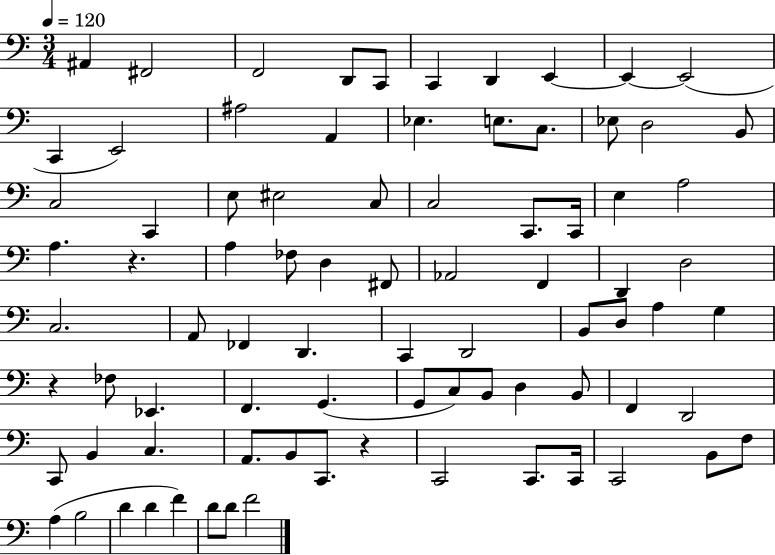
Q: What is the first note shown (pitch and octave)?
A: A#2